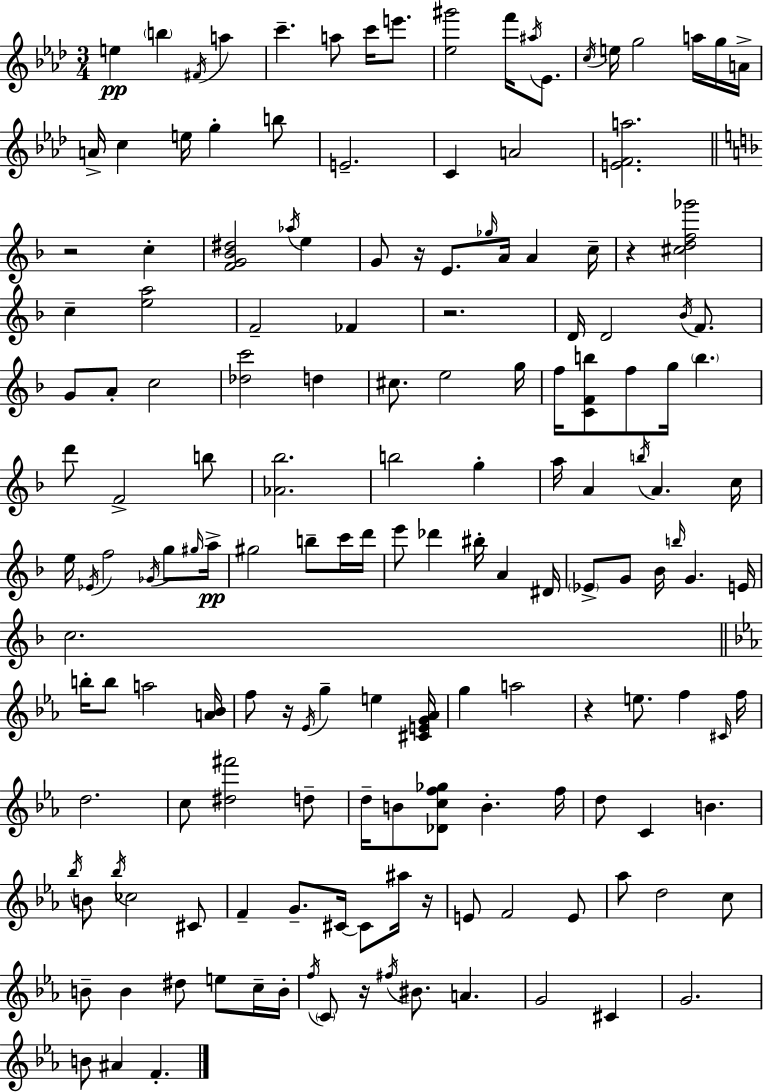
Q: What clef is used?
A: treble